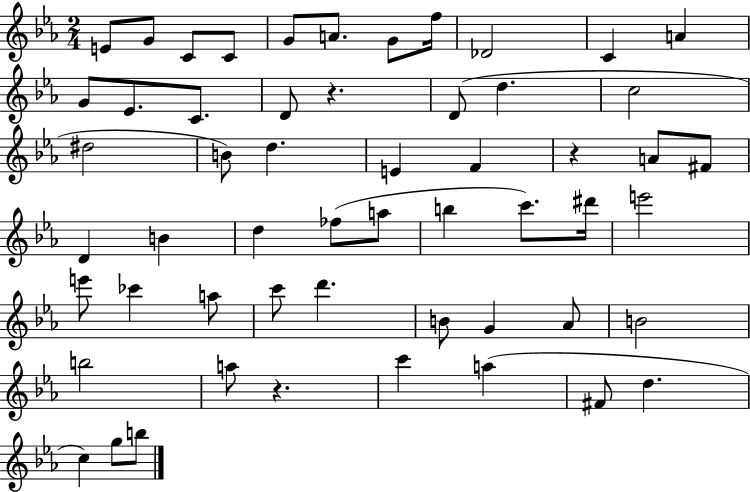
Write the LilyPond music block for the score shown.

{
  \clef treble
  \numericTimeSignature
  \time 2/4
  \key ees \major
  e'8 g'8 c'8 c'8 | g'8 a'8. g'8 f''16 | des'2 | c'4 a'4 | \break g'8 ees'8. c'8. | d'8 r4. | d'8( d''4. | c''2 | \break dis''2 | b'8) d''4. | e'4 f'4 | r4 a'8 fis'8 | \break d'4 b'4 | d''4 fes''8( a''8 | b''4 c'''8.) dis'''16 | e'''2 | \break e'''8 ces'''4 a''8 | c'''8 d'''4. | b'8 g'4 aes'8 | b'2 | \break b''2 | a''8 r4. | c'''4 a''4( | fis'8 d''4. | \break c''4) g''8 b''8 | \bar "|."
}